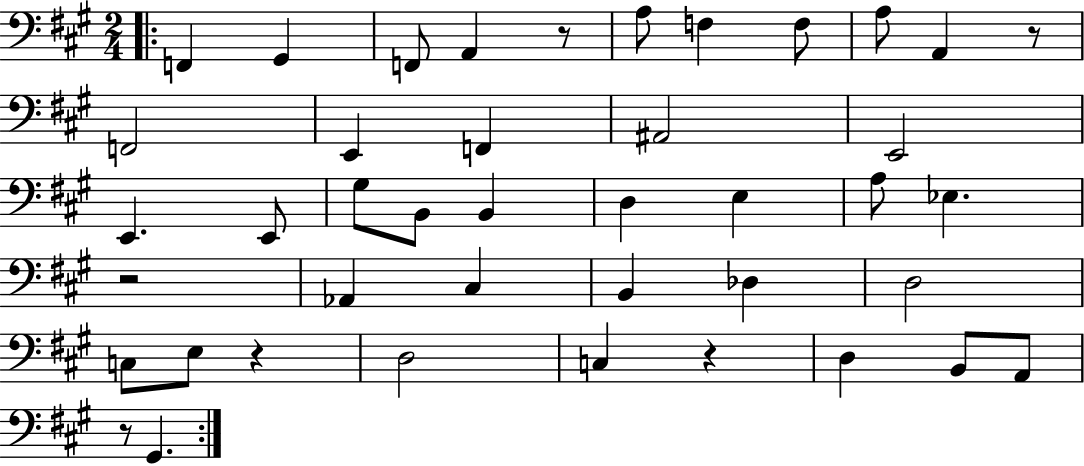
{
  \clef bass
  \numericTimeSignature
  \time 2/4
  \key a \major
  \repeat volta 2 { \bar ".|:" f,4 gis,4 | f,8 a,4 r8 | a8 f4 f8 | a8 a,4 r8 | \break f,2 | e,4 f,4 | ais,2 | e,2 | \break e,4. e,8 | gis8 b,8 b,4 | d4 e4 | a8 ees4. | \break r2 | aes,4 cis4 | b,4 des4 | d2 | \break c8 e8 r4 | d2 | c4 r4 | d4 b,8 a,8 | \break r8 gis,4. | }
}